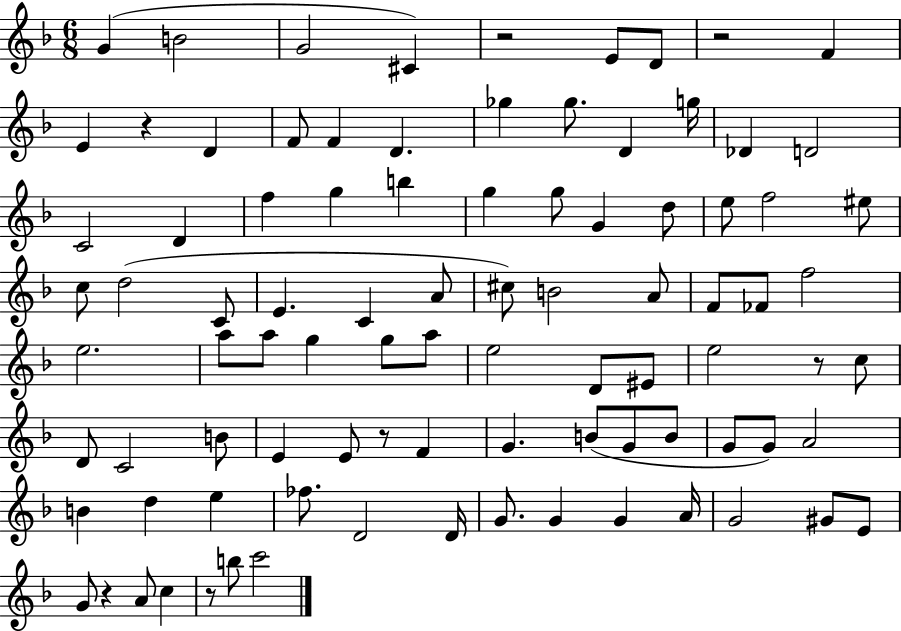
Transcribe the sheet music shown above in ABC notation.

X:1
T:
M:6/8
L:1/8
K:F
(G2 =B4 | G4 ^C2) | z4 E D | z4 F2 |
E2 z2 D2 | F F2 D3 | _g2 _g3/2 D2 =g/2 | _D2 =D4 |
C4 D2 | f2 g2 =b2 | g2 g G2 d | e f4 ^e |
c (d4 C | E3 C2 A | ^c) =B4 A | F _F =f4 |
e6 | a a g2 g a | e4 D ^E | e4 z c |
D C4 =B | E2 E z F2 | G3 (=B G =B | G G) A4 |
=B2 d2 e2 | _f3/2 D4 D/2 | G3/2 G2 G2 A/2 | G4 ^G E |
G z2 A c2 | z =b c'4 |]